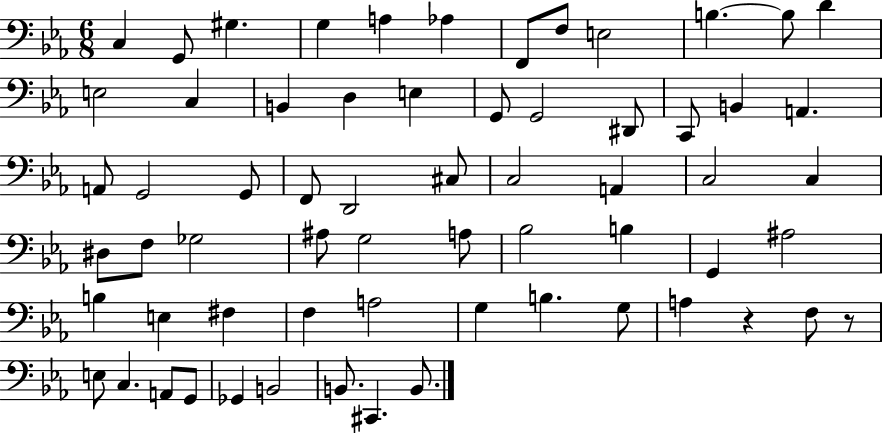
{
  \clef bass
  \numericTimeSignature
  \time 6/8
  \key ees \major
  c4 g,8 gis4. | g4 a4 aes4 | f,8 f8 e2 | b4.~ b8 d'4 | \break e2 c4 | b,4 d4 e4 | g,8 g,2 dis,8 | c,8 b,4 a,4. | \break a,8 g,2 g,8 | f,8 d,2 cis8 | c2 a,4 | c2 c4 | \break dis8 f8 ges2 | ais8 g2 a8 | bes2 b4 | g,4 ais2 | \break b4 e4 fis4 | f4 a2 | g4 b4. g8 | a4 r4 f8 r8 | \break e8 c4. a,8 g,8 | ges,4 b,2 | b,8. cis,4. b,8. | \bar "|."
}